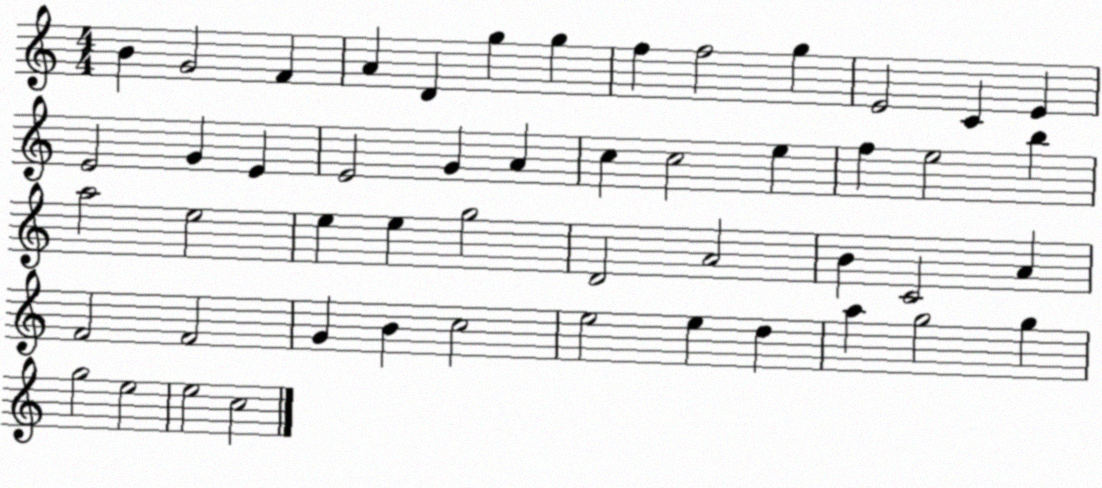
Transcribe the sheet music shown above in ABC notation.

X:1
T:
M:4/4
L:1/8
K:C
B2 G4 F2 | A2 D2 g2 g2 | f2 f4 g2 | E4 C2 E2 |
E4 G2 E2 | E4 G2 A2 | c2 c4 e2 | f2 e4 b2 |
a4 e4 | e2 e2 g4 | D4 A4 | B2 C4 A2 |
F4 F4 | G2 B2 c4 | e4 e2 d2 | a2 g4 g2 |
g4 e4 | e4 c4 |]